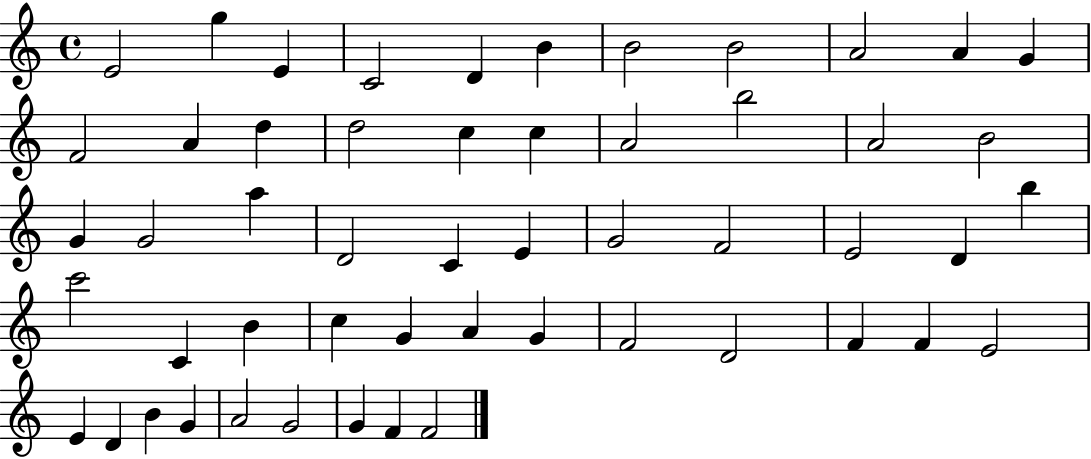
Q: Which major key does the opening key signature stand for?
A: C major